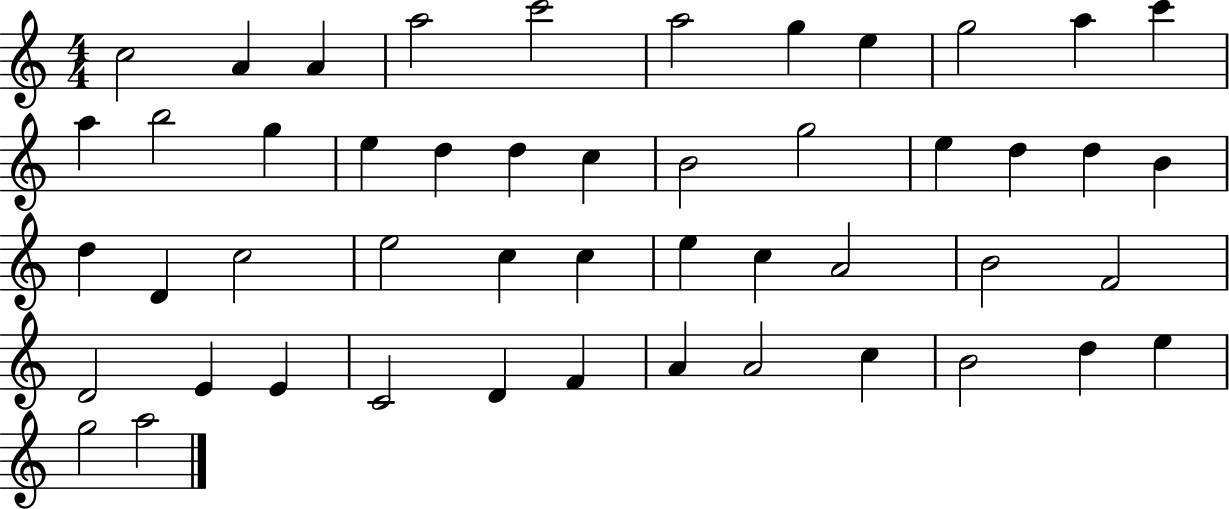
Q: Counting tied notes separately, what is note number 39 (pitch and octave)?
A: C4